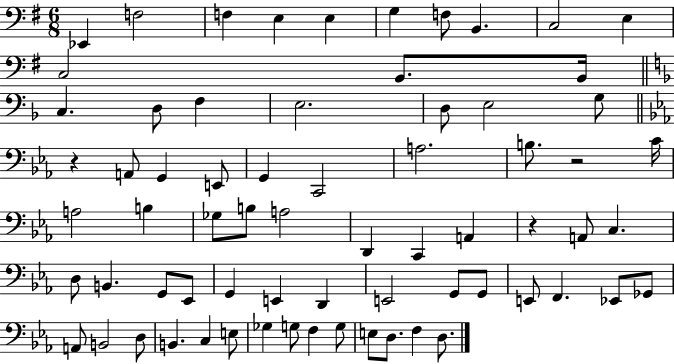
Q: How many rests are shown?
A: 3